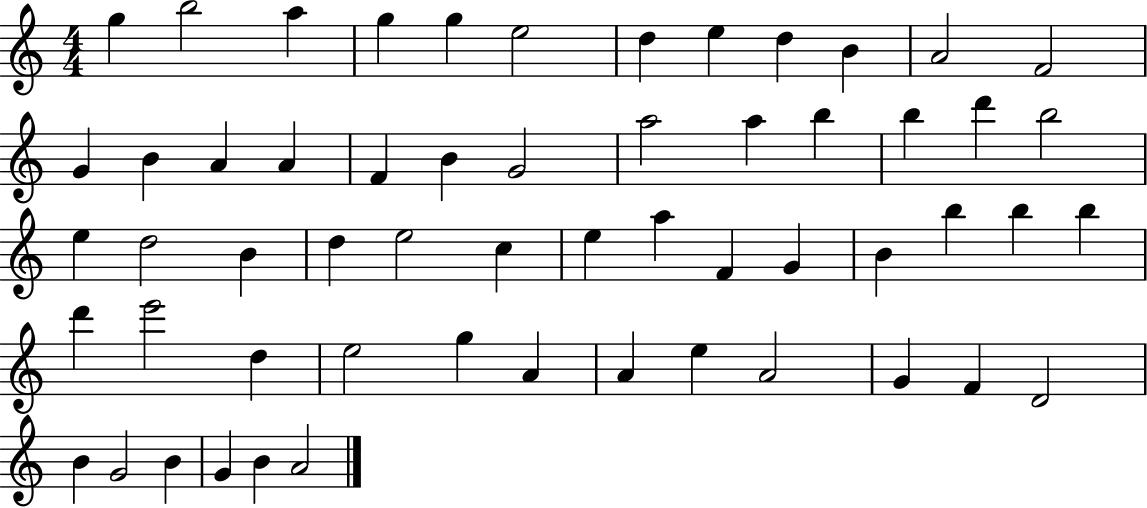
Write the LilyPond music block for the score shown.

{
  \clef treble
  \numericTimeSignature
  \time 4/4
  \key c \major
  g''4 b''2 a''4 | g''4 g''4 e''2 | d''4 e''4 d''4 b'4 | a'2 f'2 | \break g'4 b'4 a'4 a'4 | f'4 b'4 g'2 | a''2 a''4 b''4 | b''4 d'''4 b''2 | \break e''4 d''2 b'4 | d''4 e''2 c''4 | e''4 a''4 f'4 g'4 | b'4 b''4 b''4 b''4 | \break d'''4 e'''2 d''4 | e''2 g''4 a'4 | a'4 e''4 a'2 | g'4 f'4 d'2 | \break b'4 g'2 b'4 | g'4 b'4 a'2 | \bar "|."
}